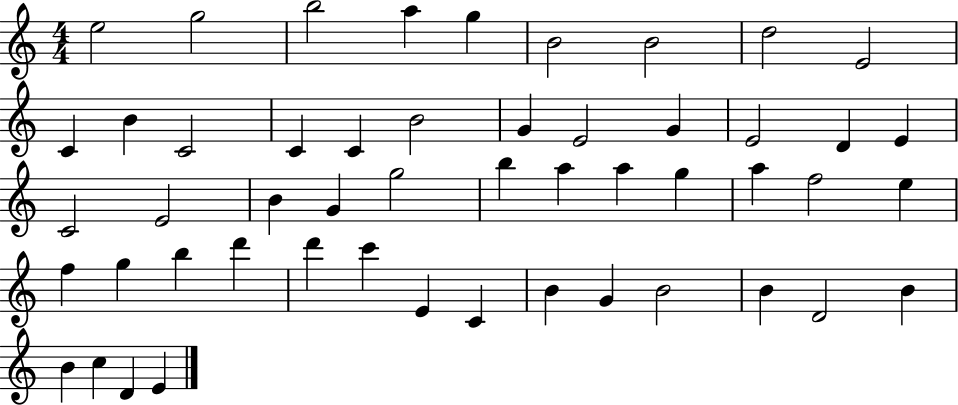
X:1
T:
M:4/4
L:1/8
K:C
e4 g4 | b4 a2 g2 | B4 B4 | d4 E4 |
C2 B2 C4 | C2 C2 B4 | G2 E4 G2 | E4 D2 E2 |
C4 E4 | B2 G2 g4 | b2 a2 a2 g2 | a2 f4 e2 |
f2 g2 b2 d'2 | d'2 c'2 E2 C2 | B2 G2 B4 | B2 D4 B2 |
B2 c2 D2 E2 |]